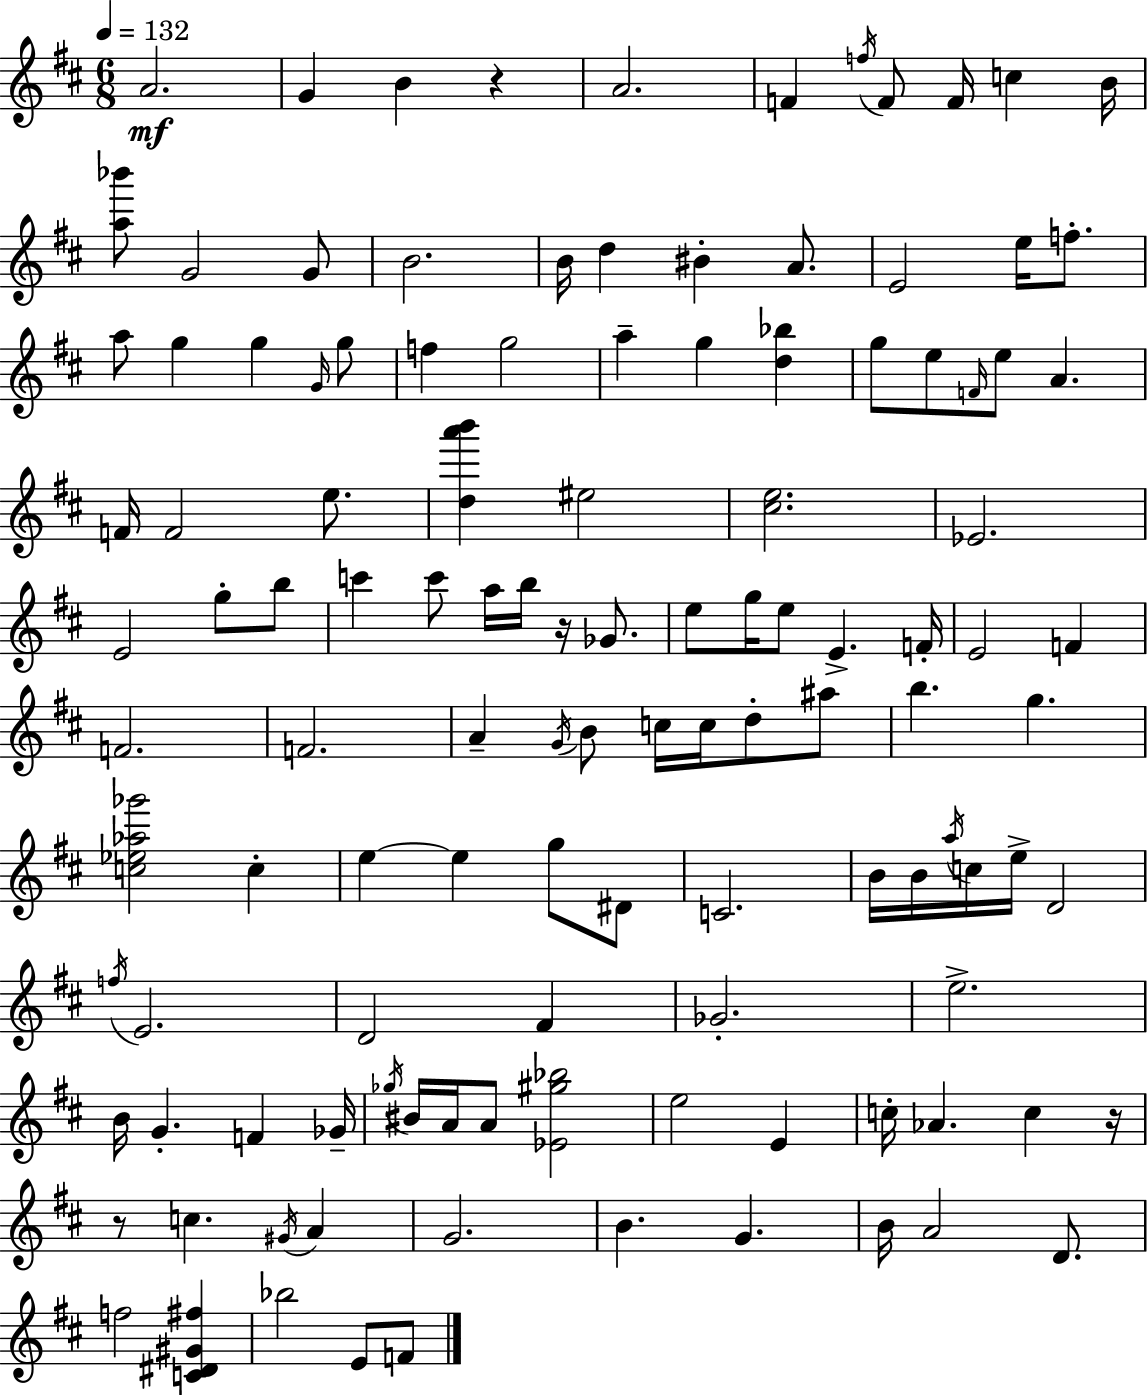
A4/h. G4/q B4/q R/q A4/h. F4/q {F5/s} F4/e F4/s C5/q B4/s [A5,Bb6]/e G4/h G4/e B4/h. B4/s D5/q B#4/q A4/e. E4/h E5/s F5/e. A5/e G5/q G5/q {G4/s} G5/e F5/q G5/h A5/q G5/q [D5,Bb5]/q G5/e E5/e {F4/s} E5/e A4/q. F4/s F4/h E5/e. [D5,A6,B6]/q E#5/h [C#5,E5]/h. Eb4/h. E4/h G5/e B5/e C6/q C6/e A5/s B5/s R/s Gb4/e. E5/e G5/s E5/e E4/q. F4/s E4/h F4/q F4/h. F4/h. A4/q {G4/s} B4/e C5/s C5/s D5/e A#5/e B5/q. G5/q. [C5,Eb5,Ab5,Gb6]/h C5/q E5/q E5/q G5/e D#4/e C4/h. B4/s B4/s {A5/s} C5/s E5/s D4/h {F5/s} E4/h. D4/h F#4/q Gb4/h. E5/h. B4/s G4/q. F4/q Gb4/s {Gb5/s} B#4/s A4/s A4/e [Eb4,G#5,Bb5]/h E5/h E4/q C5/s Ab4/q. C5/q R/s R/e C5/q. {G#4/s} A4/q G4/h. B4/q. G4/q. B4/s A4/h D4/e. F5/h [C4,D#4,G#4,F#5]/q Bb5/h E4/e F4/e